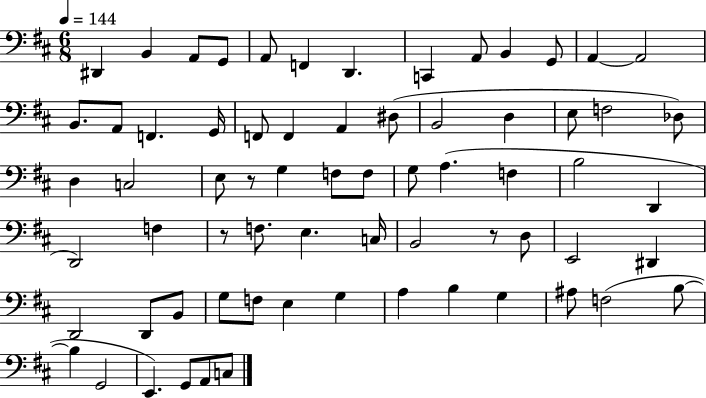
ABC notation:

X:1
T:
M:6/8
L:1/8
Q:1/4=144
K:D clef=bass
^D,,2 B,,2 A,, G,, | A,, =F,,2 D,,3 | =C,,2 A,, B,,2 G,, | A,,2- A,,4 |
B,,3/2 A,, =F,,3 G,,/2 | =F,, =F,,2 A,,2 (^D, | B,,4 D,2 | E, =F,4 _D,) |
D,2 =C,4 | E, z G,2 =F, =F, | G, (A,3 =F,2 | B,4 D,,2 |
D,,4) =F,2 | z =F,3/2 E,3 =C,/2 | B,,4 z D, | E,,4 ^D,,2 |
D,,4 D,, B,, | G, =F, E,2 G,2 | A,2 B,2 G,2 | ^A, (=F,4 B,- |
B,2 G,,4 | E,,3) G,, A,, =C, |]